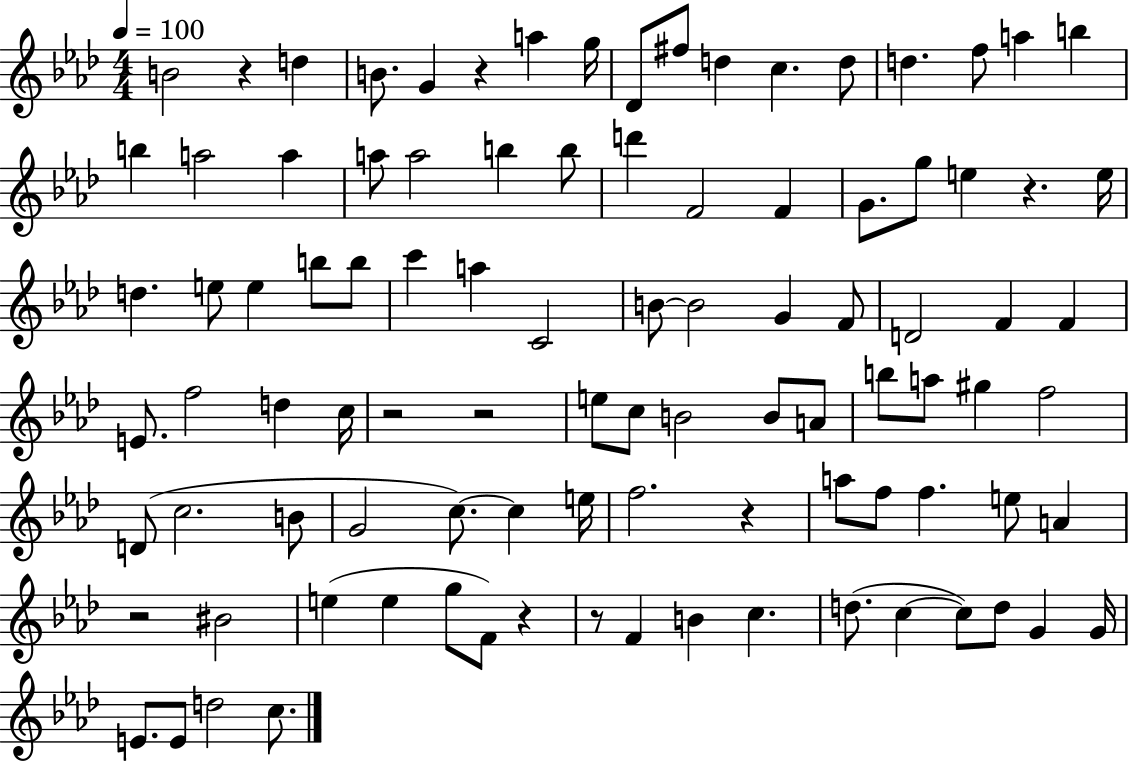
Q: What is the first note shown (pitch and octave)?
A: B4